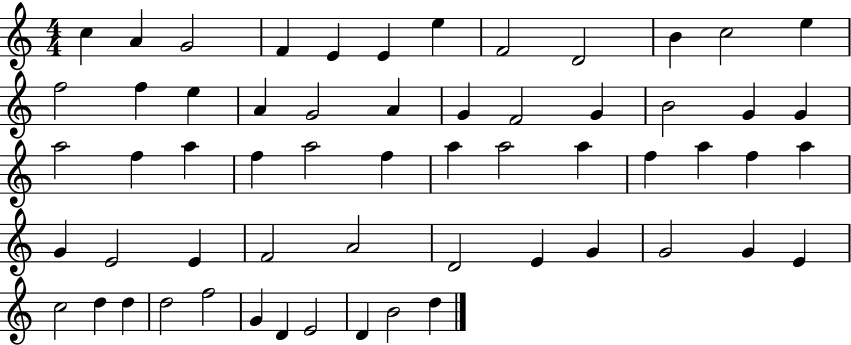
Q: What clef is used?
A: treble